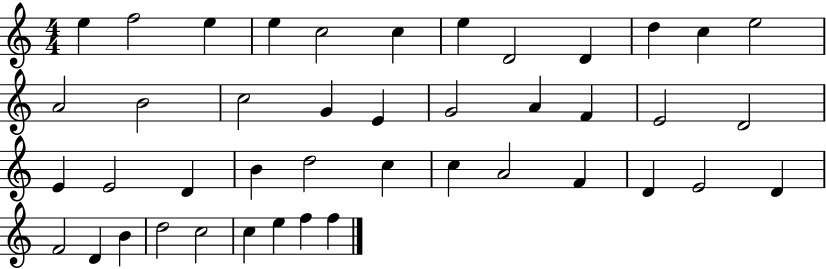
{
  \clef treble
  \numericTimeSignature
  \time 4/4
  \key c \major
  e''4 f''2 e''4 | e''4 c''2 c''4 | e''4 d'2 d'4 | d''4 c''4 e''2 | \break a'2 b'2 | c''2 g'4 e'4 | g'2 a'4 f'4 | e'2 d'2 | \break e'4 e'2 d'4 | b'4 d''2 c''4 | c''4 a'2 f'4 | d'4 e'2 d'4 | \break f'2 d'4 b'4 | d''2 c''2 | c''4 e''4 f''4 f''4 | \bar "|."
}